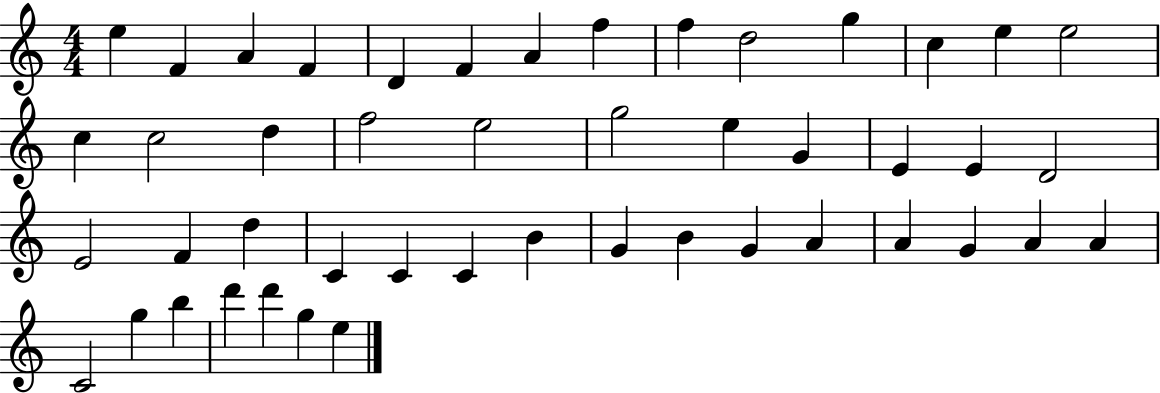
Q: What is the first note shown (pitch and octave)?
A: E5